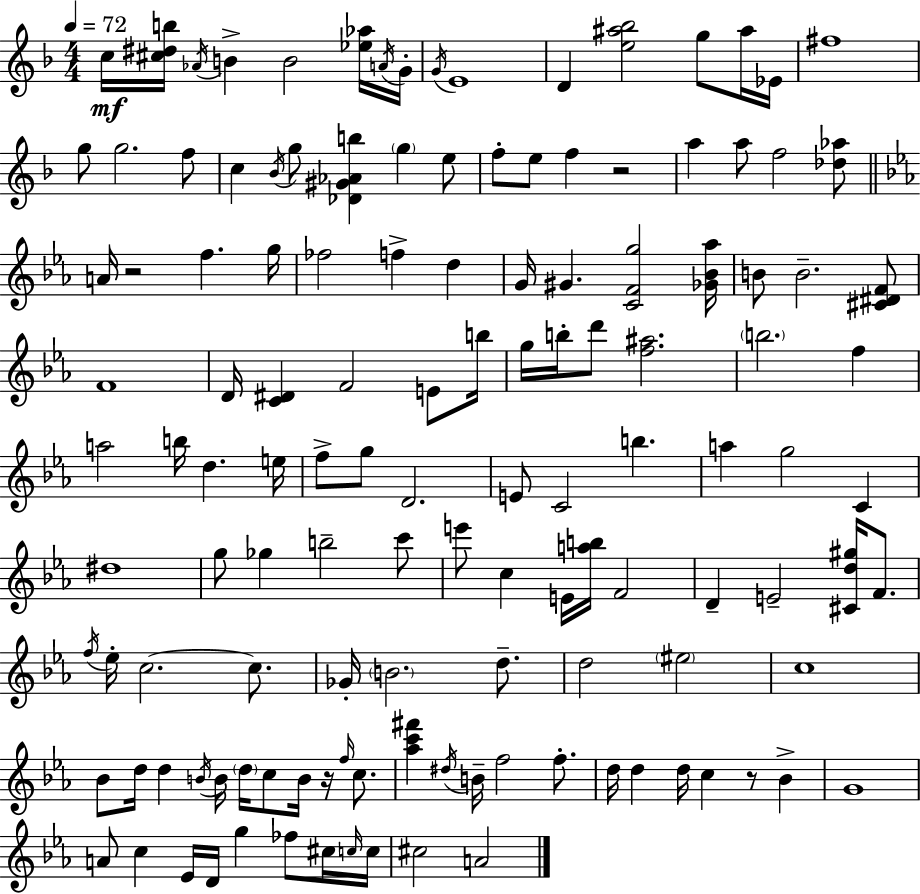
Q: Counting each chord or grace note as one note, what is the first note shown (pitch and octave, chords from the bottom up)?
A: C5